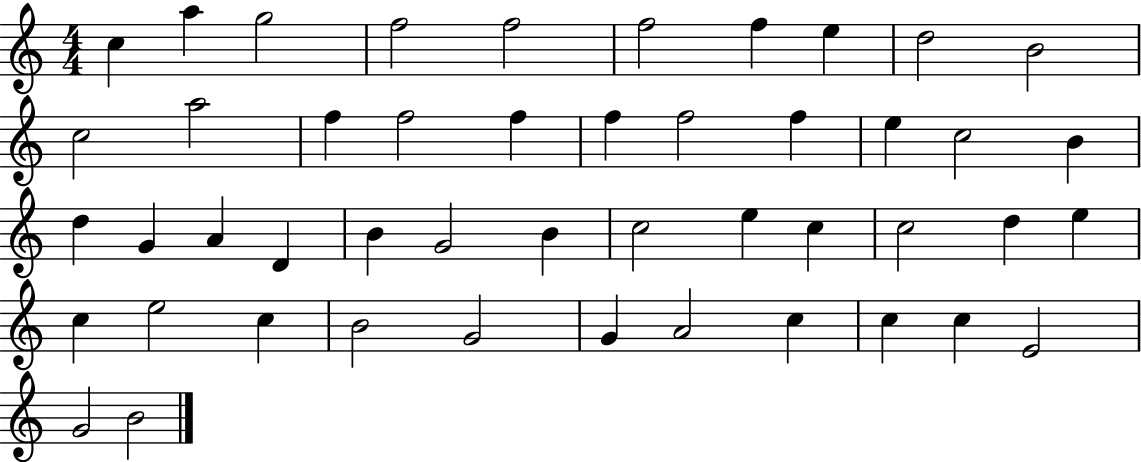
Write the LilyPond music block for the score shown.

{
  \clef treble
  \numericTimeSignature
  \time 4/4
  \key c \major
  c''4 a''4 g''2 | f''2 f''2 | f''2 f''4 e''4 | d''2 b'2 | \break c''2 a''2 | f''4 f''2 f''4 | f''4 f''2 f''4 | e''4 c''2 b'4 | \break d''4 g'4 a'4 d'4 | b'4 g'2 b'4 | c''2 e''4 c''4 | c''2 d''4 e''4 | \break c''4 e''2 c''4 | b'2 g'2 | g'4 a'2 c''4 | c''4 c''4 e'2 | \break g'2 b'2 | \bar "|."
}